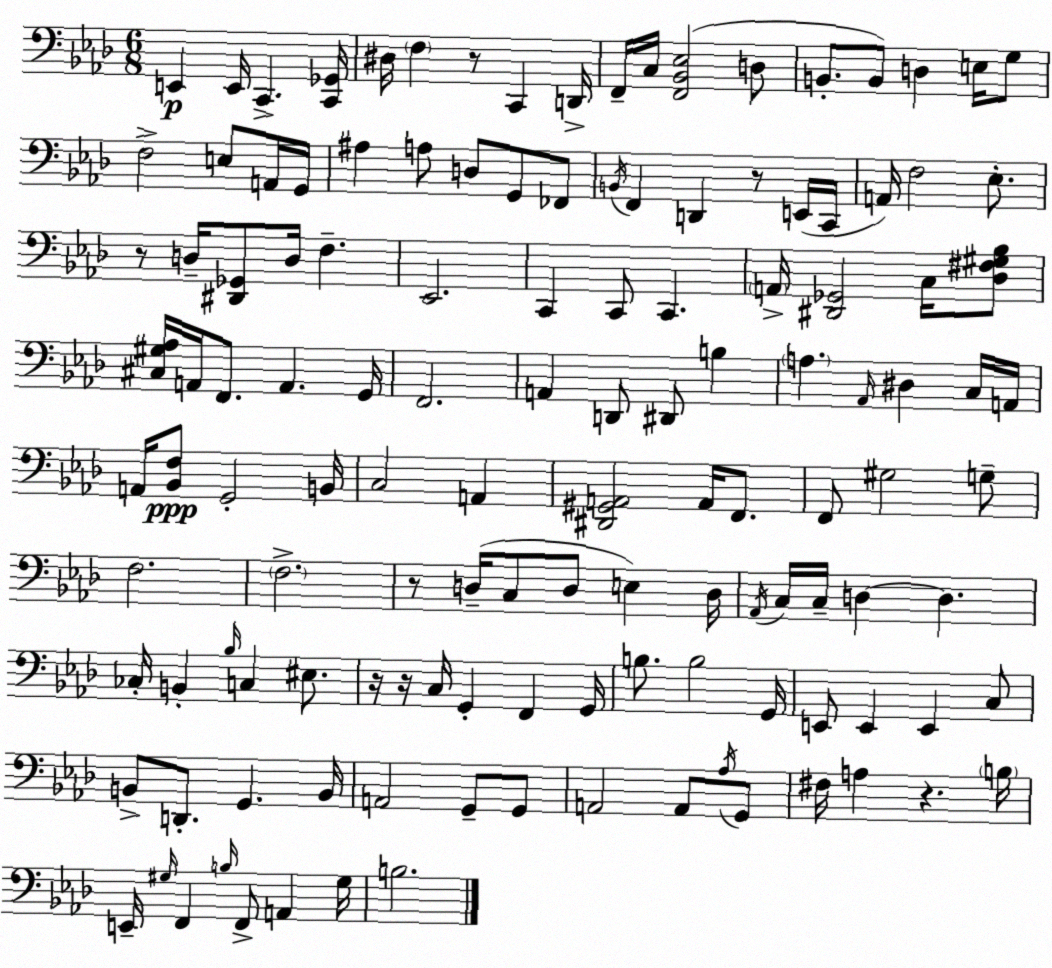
X:1
T:
M:6/8
L:1/8
K:Ab clef=bass
!p!=E,,2 =E,,/2 !accent!C,,3 [C,,_G,,]/2 | ^D,/2 F,2 z C,,2 !accent!=D,,/2 | !tenuto!F,,/2 C,/2 ([F,,B,,E,]4 =D, | .=B,,3/2 =B,,) =D,2 =E,/2 G, |
!accent!F,4 =E, =A,,/2 G,,/2 | ^A,2 =A, =D, G,, _F,, | {/=B,,/2} F,,2 =D,,2 z (=E,,/2 C,,/2 | =A,,/2) F,4 .E,3/2 |
z !tenuto!=D,/2 [^D,,_G,,] =D,/2 !tenuto!F,3 | E,,6 | C,,2 C,, C,,3 | !accent!=A,,/2 [^D,,_G,,]4 C,/2 [_D,^F,^G,B,] |
[^C,^G,A,]/2 =A,,/2 F,,3/2 =A,,3 =G,,/2 | F,,6 | =A,,2 =D,, ^D,, =B,2 | =A,3 {_A,,/2} ^D,2 C,/2 =A,,/2 |
=A,,/2 !ppp![B,,F,] .G,,4 =B,,/2 | C,4 =A,,2 | [^D,,^G,,=A,,]4 =A,,/2 F,,3/2 | F,, ^G,4 !tenuto!=G, |
F,6 | !accent!F,6 | z (!tenuto!=D,/2 C, =D, =E,2) =D,/2 | {/A,,/2} C,/2 !tenuto!C,/2 =D,2- =D,3 |
._C,/2 .=B,,2 {_B,/2} =C,2 ^E,3/2 | z/2 z/2 C,/2 .G,,2 F,,2 G,,/2 | =B,3/2 =B,4 G,,/2 | =E,, =E,,2 =E,,2 C, |
!accent!=B,, .=D,,3/2 G,,3 =B,,/2 | =A,,4 !tenuto!G,, G,, | =A,,4 =A,, {/_A,/2} G,, | ^F,/2 =A,2 z3 =B,/2 |
!tenuto!=E,,/2 {^G,/2} F,,2 {=B,/2} !accent!F,, =A,,2 ^G,/2 | =B,6 |]